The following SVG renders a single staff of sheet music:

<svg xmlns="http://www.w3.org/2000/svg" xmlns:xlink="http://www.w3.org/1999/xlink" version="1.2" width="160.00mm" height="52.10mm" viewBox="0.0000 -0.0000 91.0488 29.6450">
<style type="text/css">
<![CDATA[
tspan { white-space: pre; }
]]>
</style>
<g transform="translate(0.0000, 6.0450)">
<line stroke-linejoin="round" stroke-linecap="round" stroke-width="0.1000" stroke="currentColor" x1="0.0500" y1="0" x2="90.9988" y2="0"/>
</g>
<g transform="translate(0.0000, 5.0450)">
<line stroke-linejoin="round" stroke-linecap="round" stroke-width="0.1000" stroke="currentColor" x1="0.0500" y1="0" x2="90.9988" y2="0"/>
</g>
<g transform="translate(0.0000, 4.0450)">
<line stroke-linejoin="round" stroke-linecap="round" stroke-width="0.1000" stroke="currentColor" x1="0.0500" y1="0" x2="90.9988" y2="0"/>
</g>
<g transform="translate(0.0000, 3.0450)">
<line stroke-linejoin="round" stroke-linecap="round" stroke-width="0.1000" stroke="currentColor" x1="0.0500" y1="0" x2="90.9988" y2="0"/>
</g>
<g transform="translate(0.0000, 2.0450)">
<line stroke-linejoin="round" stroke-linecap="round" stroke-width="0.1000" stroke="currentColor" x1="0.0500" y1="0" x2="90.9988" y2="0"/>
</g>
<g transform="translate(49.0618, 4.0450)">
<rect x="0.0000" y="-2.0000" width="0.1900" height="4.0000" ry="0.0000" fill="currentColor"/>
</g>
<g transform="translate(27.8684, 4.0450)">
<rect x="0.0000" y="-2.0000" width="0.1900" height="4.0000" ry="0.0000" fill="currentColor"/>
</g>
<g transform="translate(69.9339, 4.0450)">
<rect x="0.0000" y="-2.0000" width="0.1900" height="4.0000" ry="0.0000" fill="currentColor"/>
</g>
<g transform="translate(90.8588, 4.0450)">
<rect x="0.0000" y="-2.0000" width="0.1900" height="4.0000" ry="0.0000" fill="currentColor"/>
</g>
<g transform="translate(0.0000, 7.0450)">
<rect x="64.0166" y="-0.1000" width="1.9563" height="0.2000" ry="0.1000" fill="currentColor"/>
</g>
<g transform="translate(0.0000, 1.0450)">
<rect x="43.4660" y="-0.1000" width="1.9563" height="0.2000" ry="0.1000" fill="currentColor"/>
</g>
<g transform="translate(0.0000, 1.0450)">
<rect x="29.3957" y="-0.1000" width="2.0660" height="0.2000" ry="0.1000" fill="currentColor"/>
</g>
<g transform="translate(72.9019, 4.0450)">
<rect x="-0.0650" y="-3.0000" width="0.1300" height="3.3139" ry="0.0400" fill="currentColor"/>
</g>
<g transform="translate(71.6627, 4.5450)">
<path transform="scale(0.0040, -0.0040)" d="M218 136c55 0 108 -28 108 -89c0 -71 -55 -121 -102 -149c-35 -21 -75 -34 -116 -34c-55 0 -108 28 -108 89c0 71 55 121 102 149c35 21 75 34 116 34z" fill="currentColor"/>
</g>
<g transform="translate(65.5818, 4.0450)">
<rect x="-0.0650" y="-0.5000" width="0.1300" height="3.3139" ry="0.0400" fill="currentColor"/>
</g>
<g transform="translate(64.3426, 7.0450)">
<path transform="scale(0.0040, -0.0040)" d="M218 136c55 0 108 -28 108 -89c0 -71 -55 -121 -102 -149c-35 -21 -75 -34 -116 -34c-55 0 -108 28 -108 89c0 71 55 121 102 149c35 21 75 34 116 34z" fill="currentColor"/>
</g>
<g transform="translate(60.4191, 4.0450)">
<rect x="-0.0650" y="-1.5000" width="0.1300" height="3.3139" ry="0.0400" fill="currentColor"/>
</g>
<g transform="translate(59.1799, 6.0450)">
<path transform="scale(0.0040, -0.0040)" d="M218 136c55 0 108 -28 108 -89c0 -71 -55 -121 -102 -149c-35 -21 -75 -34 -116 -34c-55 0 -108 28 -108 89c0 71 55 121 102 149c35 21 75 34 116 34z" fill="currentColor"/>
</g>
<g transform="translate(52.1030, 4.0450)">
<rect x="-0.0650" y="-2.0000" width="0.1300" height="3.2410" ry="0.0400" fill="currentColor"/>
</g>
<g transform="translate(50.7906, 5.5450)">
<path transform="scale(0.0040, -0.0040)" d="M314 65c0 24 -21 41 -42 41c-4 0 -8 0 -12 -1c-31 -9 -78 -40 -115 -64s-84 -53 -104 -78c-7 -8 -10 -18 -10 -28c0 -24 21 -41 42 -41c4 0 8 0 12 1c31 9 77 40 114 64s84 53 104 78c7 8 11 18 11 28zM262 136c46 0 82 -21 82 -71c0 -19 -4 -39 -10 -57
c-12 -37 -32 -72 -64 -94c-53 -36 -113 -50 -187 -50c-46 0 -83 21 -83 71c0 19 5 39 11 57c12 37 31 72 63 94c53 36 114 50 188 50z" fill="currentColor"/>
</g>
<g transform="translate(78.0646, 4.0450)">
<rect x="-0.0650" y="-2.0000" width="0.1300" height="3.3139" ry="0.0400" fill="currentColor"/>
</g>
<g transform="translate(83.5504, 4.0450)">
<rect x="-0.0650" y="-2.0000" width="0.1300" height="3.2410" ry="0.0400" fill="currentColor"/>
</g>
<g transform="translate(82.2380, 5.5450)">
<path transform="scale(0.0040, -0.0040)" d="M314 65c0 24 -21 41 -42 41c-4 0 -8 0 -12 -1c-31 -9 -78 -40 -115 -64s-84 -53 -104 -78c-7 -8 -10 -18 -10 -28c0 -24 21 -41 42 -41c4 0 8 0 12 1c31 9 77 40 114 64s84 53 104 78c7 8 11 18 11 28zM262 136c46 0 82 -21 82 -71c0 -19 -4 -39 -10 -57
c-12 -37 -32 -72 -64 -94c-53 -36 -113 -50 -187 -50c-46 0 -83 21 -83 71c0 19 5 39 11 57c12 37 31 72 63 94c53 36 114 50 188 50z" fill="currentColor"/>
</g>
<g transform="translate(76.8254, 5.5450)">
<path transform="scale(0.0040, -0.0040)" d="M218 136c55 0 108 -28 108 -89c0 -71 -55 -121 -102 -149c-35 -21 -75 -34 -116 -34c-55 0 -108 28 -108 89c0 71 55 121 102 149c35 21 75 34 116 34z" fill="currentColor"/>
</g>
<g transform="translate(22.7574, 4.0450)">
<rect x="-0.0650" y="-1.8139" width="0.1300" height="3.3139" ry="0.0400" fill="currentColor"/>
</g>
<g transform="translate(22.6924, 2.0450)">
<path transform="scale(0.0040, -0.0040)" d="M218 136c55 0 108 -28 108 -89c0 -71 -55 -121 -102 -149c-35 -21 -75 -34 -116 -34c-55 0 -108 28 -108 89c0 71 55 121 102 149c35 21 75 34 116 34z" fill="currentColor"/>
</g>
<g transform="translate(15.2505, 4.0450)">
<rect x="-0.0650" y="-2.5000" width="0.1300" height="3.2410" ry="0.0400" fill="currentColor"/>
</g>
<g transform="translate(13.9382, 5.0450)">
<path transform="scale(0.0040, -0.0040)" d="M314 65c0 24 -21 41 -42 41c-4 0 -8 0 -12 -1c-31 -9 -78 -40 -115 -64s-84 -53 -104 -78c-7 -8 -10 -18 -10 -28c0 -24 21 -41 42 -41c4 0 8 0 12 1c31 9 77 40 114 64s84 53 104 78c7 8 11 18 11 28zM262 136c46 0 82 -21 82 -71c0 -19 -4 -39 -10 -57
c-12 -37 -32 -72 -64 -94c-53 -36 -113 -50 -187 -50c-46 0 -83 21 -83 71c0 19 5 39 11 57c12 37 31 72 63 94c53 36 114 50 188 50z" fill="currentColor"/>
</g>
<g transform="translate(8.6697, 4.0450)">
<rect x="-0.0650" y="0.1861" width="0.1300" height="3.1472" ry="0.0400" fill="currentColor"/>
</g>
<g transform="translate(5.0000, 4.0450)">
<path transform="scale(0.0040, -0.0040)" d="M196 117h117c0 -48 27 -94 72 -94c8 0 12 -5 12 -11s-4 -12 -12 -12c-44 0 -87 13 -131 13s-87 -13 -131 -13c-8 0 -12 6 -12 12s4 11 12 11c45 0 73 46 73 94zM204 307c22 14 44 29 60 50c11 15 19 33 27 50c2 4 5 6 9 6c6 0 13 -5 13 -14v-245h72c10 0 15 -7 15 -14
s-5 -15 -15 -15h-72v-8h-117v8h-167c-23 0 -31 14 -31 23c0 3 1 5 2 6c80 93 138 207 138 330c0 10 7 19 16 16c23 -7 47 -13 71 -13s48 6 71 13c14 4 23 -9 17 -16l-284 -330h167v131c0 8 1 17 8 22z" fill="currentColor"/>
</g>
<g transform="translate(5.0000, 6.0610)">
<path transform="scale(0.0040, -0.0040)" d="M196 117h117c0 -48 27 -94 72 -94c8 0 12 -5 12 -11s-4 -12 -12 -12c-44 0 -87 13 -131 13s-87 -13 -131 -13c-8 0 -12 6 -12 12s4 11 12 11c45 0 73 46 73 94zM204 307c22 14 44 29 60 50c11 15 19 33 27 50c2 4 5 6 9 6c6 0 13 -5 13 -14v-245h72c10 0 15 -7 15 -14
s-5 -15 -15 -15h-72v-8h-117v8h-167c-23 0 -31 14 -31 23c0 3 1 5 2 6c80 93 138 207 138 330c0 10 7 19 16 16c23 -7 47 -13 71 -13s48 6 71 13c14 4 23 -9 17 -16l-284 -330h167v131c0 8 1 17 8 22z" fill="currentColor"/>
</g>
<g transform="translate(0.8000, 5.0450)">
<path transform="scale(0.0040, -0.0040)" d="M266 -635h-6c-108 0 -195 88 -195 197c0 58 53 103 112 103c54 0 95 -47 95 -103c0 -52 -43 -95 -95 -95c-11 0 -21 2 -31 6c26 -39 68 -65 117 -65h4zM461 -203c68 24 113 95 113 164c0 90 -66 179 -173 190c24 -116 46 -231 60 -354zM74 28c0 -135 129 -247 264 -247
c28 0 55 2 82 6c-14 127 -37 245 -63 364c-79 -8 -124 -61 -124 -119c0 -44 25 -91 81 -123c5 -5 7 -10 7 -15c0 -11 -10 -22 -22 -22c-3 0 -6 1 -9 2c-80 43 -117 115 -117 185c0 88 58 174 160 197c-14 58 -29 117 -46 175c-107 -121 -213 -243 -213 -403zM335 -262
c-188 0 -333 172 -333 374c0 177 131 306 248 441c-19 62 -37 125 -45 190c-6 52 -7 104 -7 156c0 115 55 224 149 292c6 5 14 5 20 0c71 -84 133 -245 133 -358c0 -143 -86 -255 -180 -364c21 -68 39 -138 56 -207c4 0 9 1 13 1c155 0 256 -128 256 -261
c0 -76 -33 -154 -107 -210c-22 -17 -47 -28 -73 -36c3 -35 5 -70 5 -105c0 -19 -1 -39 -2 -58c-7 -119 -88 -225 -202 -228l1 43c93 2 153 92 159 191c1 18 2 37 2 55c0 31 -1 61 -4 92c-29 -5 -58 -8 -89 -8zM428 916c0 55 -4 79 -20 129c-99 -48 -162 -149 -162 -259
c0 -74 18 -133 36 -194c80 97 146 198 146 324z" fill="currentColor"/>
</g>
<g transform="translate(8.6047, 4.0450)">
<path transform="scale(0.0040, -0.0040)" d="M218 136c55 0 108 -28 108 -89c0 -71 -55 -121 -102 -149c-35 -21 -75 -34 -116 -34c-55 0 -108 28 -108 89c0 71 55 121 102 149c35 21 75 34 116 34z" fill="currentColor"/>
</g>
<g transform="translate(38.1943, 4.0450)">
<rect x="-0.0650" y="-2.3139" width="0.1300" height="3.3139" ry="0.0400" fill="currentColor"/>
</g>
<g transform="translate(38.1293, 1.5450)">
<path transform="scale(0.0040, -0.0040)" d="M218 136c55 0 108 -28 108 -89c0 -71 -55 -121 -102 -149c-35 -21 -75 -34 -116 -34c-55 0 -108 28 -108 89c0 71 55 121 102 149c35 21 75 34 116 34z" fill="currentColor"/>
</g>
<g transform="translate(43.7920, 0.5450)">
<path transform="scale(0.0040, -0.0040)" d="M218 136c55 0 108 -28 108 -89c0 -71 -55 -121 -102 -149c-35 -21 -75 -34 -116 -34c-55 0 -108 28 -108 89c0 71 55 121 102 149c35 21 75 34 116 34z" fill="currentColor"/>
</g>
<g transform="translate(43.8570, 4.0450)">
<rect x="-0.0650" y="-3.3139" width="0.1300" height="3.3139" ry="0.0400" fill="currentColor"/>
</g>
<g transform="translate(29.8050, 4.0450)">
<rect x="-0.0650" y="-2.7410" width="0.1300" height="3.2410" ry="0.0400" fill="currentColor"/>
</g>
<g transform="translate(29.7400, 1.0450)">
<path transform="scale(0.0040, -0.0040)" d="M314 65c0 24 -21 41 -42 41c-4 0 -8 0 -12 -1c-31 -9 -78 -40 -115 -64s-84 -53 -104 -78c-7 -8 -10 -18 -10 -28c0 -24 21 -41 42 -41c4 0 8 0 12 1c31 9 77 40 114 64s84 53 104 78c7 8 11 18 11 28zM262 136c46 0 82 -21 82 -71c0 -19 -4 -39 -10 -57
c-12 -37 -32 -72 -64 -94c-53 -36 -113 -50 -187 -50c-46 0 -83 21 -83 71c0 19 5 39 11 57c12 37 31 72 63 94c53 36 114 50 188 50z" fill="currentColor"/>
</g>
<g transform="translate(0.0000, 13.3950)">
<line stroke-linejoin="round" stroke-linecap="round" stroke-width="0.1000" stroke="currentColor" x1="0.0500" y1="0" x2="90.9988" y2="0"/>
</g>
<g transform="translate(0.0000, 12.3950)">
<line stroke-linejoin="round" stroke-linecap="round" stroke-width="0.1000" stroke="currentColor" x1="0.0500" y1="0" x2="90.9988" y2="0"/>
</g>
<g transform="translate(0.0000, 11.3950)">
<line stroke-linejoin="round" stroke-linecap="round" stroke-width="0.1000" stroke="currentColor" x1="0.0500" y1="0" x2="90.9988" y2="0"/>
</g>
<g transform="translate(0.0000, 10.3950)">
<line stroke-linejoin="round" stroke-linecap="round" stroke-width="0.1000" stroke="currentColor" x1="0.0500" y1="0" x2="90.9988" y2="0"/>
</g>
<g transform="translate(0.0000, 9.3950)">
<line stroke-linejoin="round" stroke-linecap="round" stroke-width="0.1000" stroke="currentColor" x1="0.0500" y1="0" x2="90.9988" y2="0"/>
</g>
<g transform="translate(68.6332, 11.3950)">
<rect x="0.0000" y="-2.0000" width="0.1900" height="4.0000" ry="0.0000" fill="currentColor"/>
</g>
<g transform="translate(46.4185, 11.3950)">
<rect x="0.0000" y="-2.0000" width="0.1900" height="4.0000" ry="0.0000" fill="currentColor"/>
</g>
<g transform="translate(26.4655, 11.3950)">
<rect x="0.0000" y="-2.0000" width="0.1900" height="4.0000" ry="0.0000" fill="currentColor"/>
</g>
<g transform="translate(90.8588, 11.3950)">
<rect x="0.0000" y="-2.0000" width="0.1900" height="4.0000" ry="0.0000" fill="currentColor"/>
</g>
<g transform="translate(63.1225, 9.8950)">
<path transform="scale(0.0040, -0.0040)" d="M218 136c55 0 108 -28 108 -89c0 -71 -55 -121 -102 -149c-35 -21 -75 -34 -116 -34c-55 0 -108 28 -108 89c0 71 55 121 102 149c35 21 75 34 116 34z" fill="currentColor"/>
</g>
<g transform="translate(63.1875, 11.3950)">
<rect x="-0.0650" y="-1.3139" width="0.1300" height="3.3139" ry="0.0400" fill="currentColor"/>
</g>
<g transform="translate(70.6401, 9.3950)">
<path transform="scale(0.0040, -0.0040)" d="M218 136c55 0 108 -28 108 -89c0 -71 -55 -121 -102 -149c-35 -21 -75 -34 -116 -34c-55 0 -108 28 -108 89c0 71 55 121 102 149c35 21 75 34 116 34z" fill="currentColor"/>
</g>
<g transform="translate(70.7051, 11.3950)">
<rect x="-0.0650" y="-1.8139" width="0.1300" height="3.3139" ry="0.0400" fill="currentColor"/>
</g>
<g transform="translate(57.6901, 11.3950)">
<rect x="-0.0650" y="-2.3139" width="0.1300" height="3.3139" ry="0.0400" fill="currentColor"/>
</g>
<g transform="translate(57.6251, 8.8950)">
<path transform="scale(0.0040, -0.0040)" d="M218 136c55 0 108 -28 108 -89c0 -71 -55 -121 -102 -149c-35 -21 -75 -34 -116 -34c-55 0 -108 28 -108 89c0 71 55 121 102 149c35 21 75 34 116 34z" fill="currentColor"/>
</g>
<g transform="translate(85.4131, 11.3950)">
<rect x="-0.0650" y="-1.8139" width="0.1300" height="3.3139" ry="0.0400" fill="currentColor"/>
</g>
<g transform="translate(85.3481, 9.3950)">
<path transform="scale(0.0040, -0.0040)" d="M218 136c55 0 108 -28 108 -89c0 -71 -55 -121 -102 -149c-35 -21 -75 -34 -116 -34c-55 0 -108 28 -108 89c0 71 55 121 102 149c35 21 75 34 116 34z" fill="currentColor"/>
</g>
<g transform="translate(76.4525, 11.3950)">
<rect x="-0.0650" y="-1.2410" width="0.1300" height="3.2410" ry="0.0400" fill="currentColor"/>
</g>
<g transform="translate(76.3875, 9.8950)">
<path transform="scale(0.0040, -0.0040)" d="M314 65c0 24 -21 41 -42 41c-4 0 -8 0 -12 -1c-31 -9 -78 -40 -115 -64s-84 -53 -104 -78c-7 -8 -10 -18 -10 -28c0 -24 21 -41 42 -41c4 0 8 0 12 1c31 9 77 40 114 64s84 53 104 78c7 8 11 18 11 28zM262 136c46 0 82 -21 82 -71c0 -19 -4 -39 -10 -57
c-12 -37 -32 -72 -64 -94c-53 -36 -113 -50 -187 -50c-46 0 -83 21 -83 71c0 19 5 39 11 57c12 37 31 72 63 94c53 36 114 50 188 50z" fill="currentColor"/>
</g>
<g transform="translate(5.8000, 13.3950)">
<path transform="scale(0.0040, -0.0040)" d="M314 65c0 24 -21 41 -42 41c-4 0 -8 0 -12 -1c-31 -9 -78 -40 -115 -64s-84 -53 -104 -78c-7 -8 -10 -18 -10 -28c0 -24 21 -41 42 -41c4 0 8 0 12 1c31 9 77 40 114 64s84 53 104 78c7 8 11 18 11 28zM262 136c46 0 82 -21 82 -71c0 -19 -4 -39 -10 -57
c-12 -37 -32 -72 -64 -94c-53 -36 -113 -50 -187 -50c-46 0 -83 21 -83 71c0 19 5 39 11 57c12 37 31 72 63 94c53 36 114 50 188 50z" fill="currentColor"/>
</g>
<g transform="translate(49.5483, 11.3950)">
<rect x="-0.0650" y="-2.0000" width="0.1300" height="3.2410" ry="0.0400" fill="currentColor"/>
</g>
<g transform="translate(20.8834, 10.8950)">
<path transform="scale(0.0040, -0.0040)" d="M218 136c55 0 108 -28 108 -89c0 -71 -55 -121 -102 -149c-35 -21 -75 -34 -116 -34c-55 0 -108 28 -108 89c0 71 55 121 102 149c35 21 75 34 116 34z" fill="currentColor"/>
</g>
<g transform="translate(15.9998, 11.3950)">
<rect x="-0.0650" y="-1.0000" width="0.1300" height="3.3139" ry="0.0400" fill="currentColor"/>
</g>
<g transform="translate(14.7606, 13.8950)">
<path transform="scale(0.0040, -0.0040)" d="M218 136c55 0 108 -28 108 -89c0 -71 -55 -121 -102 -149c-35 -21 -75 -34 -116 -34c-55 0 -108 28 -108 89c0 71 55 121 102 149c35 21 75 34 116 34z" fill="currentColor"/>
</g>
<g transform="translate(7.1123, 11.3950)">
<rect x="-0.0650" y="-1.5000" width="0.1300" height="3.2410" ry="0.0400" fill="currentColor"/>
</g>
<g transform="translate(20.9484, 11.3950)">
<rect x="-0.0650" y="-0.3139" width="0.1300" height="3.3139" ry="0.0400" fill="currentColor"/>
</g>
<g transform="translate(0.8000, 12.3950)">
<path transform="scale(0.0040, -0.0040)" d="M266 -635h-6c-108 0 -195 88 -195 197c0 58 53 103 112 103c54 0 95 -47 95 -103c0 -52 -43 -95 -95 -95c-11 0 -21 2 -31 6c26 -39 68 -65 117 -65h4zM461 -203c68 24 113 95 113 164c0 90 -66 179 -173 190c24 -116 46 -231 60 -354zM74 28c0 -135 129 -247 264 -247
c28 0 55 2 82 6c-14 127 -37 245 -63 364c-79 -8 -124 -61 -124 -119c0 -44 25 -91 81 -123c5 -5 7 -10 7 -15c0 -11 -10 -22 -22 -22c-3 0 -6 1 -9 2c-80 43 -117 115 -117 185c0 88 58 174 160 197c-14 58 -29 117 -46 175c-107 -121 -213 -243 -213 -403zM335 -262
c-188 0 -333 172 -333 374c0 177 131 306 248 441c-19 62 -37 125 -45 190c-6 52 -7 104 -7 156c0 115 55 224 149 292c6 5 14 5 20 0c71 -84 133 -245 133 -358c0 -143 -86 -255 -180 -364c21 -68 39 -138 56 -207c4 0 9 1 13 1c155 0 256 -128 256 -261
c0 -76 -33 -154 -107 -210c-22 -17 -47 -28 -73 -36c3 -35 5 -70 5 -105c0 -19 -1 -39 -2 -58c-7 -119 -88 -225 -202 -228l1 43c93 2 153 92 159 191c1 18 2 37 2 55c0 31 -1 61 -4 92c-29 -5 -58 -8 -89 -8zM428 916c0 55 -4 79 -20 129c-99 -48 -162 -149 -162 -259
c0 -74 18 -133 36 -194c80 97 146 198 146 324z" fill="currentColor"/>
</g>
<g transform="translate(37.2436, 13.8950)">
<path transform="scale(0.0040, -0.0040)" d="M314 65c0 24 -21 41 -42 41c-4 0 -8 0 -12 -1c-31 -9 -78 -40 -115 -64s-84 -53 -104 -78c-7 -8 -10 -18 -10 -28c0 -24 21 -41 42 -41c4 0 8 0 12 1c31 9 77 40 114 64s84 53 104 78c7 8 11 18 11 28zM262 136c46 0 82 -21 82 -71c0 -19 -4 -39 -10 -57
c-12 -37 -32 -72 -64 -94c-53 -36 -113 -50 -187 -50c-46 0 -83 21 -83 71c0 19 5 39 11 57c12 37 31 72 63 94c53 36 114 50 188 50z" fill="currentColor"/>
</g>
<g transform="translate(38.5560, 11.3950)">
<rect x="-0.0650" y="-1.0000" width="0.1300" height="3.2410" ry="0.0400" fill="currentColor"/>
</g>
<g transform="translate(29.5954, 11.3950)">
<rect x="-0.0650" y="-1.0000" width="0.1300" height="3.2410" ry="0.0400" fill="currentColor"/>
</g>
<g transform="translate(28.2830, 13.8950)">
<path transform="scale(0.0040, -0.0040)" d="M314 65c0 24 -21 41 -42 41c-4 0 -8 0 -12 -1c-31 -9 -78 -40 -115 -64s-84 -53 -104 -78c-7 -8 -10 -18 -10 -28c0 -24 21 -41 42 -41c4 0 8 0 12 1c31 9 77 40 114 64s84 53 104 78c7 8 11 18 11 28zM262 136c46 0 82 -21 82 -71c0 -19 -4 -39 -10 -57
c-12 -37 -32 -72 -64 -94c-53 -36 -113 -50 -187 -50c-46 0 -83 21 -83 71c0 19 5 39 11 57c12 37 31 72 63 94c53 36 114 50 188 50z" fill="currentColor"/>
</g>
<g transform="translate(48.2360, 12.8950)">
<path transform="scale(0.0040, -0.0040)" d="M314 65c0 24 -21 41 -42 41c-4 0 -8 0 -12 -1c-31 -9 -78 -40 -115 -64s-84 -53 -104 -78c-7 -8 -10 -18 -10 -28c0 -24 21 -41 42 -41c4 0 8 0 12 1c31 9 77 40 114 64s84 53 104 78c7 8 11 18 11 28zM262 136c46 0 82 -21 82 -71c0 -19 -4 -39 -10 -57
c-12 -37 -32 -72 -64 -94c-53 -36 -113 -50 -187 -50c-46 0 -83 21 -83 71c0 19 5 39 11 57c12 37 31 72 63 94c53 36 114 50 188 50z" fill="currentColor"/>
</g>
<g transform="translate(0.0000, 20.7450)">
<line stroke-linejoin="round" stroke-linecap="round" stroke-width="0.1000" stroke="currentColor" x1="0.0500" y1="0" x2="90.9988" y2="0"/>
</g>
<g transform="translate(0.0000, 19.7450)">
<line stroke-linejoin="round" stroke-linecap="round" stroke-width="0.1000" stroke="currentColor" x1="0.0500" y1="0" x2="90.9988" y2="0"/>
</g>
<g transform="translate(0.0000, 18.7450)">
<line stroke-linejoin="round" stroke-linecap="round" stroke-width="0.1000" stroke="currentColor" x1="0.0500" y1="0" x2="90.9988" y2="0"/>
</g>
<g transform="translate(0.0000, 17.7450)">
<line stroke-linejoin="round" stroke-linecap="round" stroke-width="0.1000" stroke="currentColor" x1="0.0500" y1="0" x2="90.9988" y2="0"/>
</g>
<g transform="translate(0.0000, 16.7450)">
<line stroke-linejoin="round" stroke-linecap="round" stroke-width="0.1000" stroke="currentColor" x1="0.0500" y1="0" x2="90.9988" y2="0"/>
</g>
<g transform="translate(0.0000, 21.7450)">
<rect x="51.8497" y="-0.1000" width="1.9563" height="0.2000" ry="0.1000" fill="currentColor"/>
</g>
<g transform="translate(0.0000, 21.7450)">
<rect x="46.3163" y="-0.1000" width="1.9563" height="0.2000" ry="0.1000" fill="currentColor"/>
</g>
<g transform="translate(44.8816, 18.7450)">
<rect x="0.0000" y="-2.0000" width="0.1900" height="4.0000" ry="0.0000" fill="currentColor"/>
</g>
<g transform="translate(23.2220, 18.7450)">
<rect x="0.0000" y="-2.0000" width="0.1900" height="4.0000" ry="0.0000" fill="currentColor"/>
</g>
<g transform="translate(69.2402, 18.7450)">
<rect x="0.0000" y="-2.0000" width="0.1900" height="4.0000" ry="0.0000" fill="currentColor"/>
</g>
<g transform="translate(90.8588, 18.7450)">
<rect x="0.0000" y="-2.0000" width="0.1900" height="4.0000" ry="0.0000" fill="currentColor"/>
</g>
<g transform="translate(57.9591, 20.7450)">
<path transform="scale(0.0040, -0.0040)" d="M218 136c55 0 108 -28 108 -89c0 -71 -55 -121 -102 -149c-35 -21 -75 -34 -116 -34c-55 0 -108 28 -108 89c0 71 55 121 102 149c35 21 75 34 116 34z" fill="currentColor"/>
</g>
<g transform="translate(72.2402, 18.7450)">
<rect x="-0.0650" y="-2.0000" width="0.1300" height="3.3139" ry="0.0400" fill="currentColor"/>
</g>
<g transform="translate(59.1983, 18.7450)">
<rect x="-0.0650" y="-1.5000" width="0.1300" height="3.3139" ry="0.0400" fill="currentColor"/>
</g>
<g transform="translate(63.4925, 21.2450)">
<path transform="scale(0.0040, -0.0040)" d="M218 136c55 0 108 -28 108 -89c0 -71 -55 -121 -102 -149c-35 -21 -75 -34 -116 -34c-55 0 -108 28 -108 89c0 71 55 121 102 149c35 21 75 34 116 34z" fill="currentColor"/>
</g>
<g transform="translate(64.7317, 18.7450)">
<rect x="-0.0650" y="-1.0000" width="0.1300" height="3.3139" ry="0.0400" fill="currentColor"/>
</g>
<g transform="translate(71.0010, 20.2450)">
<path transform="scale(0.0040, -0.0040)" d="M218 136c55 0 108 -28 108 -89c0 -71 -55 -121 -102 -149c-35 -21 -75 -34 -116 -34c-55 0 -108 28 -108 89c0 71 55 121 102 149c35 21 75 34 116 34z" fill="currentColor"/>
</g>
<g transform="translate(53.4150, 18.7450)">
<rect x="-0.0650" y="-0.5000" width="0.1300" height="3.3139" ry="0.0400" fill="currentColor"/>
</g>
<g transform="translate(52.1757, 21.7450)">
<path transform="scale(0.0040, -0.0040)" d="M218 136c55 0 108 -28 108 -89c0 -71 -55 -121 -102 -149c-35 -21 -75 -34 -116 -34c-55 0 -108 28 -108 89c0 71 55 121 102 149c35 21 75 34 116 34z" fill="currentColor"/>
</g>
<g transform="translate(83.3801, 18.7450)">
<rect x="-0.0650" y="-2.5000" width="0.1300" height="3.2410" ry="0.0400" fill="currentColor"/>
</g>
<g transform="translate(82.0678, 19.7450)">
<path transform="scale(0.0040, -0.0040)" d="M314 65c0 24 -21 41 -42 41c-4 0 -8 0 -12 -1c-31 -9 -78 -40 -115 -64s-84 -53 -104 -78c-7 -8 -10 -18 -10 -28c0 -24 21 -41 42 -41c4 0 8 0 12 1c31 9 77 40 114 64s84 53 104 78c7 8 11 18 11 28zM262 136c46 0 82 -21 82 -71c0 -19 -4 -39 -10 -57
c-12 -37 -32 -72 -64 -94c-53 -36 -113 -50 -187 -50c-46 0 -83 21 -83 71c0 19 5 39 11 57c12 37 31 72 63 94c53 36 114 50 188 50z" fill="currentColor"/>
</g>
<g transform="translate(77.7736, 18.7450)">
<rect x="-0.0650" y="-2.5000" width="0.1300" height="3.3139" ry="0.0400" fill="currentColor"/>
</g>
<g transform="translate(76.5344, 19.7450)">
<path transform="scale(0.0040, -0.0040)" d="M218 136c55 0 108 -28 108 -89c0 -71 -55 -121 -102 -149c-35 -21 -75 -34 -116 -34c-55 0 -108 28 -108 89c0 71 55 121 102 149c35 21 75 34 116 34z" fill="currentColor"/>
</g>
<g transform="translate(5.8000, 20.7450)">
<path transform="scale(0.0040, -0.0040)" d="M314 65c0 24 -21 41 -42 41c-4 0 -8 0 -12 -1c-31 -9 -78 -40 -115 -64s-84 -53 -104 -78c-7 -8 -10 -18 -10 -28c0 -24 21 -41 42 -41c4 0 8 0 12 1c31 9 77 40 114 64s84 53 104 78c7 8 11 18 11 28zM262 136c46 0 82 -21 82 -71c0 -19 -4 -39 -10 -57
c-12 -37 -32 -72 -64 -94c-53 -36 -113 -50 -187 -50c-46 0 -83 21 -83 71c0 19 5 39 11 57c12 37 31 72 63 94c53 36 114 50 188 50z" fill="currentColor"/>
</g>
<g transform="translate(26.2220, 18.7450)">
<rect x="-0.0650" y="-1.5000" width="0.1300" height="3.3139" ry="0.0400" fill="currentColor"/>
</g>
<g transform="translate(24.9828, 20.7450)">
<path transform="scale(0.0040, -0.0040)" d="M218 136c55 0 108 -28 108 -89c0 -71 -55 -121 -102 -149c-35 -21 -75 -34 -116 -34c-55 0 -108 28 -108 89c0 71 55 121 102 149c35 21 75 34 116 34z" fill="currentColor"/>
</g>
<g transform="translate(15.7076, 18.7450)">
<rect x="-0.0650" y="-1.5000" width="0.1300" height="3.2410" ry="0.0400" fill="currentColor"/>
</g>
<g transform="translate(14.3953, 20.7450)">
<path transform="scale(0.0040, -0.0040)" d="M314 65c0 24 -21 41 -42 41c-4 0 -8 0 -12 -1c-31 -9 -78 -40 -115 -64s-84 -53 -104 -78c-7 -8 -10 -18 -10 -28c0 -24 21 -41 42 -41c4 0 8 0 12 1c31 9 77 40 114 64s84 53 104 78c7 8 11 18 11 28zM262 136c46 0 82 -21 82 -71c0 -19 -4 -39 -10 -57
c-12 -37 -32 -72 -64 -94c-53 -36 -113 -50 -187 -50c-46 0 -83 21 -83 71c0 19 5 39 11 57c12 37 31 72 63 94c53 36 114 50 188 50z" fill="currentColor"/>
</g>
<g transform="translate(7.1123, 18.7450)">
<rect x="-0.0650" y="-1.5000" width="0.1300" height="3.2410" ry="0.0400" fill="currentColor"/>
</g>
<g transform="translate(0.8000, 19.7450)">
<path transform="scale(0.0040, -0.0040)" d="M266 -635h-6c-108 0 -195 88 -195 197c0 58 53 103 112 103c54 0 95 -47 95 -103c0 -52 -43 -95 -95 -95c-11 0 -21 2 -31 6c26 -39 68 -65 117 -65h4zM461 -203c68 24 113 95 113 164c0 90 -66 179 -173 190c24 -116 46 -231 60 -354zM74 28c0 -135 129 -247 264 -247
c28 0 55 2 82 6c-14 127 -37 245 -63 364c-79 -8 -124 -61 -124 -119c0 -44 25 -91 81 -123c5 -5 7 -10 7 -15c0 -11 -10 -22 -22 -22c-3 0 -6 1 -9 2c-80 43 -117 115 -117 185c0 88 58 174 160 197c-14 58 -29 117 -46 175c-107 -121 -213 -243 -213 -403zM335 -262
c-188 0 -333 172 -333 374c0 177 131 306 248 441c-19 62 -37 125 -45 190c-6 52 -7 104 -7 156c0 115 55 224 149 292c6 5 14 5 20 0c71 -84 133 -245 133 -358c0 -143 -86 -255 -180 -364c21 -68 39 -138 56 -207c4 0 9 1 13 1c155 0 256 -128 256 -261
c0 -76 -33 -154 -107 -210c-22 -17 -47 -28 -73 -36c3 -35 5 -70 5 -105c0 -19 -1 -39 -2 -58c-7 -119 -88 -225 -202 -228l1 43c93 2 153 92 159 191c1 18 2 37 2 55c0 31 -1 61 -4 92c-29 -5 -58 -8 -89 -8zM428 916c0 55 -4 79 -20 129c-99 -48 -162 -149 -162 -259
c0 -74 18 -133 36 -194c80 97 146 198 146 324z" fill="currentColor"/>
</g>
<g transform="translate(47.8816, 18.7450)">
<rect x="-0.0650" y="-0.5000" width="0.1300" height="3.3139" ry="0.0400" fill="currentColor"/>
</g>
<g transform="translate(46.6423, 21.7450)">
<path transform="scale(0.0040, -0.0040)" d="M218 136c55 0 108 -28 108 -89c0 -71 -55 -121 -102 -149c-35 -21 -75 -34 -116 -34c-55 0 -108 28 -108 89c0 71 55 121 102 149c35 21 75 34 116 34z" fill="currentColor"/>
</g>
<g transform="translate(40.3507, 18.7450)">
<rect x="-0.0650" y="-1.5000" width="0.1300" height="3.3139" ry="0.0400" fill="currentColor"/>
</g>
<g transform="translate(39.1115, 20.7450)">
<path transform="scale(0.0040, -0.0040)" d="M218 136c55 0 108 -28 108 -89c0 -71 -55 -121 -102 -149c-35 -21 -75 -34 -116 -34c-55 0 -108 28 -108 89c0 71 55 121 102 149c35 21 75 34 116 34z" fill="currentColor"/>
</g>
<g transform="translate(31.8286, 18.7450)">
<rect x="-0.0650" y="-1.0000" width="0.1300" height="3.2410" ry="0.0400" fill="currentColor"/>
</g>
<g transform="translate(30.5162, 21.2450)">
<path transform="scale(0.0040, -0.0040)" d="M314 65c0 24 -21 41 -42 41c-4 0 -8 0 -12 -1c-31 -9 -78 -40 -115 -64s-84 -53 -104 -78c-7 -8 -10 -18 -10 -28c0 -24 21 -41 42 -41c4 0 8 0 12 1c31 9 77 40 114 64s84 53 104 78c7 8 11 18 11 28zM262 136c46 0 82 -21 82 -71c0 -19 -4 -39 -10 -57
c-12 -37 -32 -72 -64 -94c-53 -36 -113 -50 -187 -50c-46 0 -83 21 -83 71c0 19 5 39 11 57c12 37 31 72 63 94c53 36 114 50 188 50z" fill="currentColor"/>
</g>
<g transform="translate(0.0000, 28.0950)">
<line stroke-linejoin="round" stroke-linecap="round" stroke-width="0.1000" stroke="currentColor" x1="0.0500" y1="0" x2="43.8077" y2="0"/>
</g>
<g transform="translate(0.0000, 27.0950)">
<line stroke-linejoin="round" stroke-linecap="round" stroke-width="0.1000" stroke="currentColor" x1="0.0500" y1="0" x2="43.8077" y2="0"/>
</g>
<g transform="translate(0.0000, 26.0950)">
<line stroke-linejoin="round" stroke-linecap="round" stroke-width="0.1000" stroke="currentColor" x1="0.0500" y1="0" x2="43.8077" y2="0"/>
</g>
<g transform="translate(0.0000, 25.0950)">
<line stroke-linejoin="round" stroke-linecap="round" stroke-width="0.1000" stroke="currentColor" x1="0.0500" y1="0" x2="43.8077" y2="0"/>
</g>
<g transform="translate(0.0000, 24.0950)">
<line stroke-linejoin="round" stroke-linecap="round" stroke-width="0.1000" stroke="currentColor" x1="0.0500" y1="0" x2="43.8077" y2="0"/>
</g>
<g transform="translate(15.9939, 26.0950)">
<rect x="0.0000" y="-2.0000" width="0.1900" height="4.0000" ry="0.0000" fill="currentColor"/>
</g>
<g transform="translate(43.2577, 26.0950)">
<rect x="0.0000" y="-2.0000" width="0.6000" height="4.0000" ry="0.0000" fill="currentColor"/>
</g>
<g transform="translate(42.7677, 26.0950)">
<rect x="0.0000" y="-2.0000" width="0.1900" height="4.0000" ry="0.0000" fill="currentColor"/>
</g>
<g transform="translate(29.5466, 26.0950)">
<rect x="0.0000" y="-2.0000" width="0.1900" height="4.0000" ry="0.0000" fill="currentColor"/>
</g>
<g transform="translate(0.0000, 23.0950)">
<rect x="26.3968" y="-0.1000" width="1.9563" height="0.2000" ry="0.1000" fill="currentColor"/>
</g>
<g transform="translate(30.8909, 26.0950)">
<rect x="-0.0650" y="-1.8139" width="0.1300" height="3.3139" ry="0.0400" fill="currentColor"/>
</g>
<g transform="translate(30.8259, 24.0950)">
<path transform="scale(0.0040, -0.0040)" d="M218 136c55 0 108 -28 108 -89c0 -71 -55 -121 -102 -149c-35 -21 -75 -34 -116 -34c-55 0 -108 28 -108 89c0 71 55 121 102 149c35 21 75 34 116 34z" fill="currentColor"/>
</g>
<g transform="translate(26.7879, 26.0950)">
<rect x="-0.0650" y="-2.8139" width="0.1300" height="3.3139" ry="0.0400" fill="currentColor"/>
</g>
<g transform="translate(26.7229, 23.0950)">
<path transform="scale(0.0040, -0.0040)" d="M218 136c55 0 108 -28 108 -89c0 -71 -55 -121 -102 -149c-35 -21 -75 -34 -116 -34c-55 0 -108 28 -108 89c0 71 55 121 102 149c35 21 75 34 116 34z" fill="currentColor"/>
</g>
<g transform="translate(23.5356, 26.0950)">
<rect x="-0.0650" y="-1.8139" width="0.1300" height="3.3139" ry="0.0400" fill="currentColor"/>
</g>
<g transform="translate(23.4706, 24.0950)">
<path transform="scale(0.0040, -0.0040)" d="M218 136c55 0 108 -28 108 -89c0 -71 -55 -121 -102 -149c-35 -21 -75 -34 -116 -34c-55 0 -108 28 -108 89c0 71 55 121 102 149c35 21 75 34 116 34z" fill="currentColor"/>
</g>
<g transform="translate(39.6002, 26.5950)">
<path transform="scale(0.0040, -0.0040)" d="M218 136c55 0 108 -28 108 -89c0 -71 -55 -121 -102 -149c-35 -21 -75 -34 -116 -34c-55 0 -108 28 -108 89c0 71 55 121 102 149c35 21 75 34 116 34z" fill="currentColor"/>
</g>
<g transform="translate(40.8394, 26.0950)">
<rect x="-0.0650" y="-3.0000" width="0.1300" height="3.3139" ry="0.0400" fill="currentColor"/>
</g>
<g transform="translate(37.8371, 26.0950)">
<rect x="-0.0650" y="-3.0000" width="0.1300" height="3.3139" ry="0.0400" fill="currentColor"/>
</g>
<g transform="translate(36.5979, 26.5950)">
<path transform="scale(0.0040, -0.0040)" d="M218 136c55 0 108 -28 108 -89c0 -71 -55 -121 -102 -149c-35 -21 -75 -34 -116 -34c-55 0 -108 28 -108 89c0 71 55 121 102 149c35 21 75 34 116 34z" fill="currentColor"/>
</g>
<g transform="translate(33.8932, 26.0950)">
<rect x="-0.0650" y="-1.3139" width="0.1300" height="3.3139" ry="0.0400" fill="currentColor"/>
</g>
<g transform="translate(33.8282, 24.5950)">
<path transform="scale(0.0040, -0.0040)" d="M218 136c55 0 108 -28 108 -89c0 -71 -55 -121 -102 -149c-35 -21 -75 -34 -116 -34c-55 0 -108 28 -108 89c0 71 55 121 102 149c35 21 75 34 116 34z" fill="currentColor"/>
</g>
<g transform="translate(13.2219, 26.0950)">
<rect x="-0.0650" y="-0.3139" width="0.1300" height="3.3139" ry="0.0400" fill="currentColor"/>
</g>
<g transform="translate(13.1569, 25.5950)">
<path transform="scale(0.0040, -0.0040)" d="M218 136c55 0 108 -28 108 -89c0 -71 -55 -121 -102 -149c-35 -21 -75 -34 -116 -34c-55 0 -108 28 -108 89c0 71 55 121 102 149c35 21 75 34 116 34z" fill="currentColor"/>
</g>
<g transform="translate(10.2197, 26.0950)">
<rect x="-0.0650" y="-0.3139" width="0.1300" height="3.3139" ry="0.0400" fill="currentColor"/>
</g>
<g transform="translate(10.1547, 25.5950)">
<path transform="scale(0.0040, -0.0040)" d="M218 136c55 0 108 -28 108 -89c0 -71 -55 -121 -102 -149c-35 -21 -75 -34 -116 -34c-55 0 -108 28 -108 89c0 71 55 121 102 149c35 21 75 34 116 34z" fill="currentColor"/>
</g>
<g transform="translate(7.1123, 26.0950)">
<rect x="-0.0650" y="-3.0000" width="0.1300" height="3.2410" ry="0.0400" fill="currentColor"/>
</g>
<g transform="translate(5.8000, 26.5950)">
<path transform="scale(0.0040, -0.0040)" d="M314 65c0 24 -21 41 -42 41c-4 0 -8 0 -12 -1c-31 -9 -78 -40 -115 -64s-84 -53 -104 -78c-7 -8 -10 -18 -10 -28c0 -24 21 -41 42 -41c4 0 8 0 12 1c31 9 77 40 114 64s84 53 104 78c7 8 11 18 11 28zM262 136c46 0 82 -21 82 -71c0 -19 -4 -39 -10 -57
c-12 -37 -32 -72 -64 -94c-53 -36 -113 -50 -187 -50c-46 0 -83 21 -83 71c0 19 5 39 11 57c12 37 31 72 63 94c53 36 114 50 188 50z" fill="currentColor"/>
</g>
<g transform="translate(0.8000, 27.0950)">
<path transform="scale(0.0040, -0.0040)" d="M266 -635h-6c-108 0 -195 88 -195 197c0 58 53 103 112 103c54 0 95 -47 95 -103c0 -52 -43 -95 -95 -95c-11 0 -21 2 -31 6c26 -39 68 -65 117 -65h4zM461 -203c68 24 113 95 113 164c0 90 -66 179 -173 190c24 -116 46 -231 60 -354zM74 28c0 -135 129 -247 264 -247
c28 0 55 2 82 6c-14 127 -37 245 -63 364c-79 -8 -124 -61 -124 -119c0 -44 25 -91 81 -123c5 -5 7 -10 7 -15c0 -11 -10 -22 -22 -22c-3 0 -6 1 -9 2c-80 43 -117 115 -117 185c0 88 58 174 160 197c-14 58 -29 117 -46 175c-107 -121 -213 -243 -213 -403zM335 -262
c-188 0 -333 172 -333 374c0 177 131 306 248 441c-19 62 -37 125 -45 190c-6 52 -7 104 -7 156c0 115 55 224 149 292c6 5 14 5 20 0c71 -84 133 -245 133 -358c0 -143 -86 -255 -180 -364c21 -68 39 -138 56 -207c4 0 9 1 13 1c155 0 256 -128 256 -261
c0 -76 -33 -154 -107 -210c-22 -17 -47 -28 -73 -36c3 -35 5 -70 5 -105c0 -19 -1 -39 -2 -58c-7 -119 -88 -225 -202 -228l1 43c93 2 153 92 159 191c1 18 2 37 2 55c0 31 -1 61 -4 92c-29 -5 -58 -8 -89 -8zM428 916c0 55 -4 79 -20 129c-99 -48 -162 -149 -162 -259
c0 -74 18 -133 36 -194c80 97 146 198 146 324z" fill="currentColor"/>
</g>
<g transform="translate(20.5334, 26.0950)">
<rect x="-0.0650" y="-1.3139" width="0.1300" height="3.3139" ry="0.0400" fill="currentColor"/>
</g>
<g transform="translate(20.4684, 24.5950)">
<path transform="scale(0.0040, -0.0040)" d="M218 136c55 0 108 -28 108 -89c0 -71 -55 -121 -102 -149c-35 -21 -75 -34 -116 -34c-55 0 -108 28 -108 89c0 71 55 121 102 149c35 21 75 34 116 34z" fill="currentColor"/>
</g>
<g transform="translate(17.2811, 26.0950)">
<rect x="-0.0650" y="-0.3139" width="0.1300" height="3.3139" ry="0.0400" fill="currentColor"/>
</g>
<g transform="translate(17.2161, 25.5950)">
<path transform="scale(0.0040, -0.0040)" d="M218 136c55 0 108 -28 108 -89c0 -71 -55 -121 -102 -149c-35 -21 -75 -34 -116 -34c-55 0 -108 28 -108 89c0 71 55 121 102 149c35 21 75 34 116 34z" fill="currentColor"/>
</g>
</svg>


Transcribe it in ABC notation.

X:1
T:
M:4/4
L:1/8
K:C
B2 G4 f2 | a4 g2 b2 | F4 E2 C2 | A2 F2 F4 |
E4 D2 c2 | D4 D4 | F4 g2 e2 | f2 e4 f2 |
E4 E4 | E2 D4 E2 | C2 C2 E2 D2 | F2 G2 G4 |
A4 c2 c2 | c2 e2 f2 a2 | f2 e2 A2 A2 |]